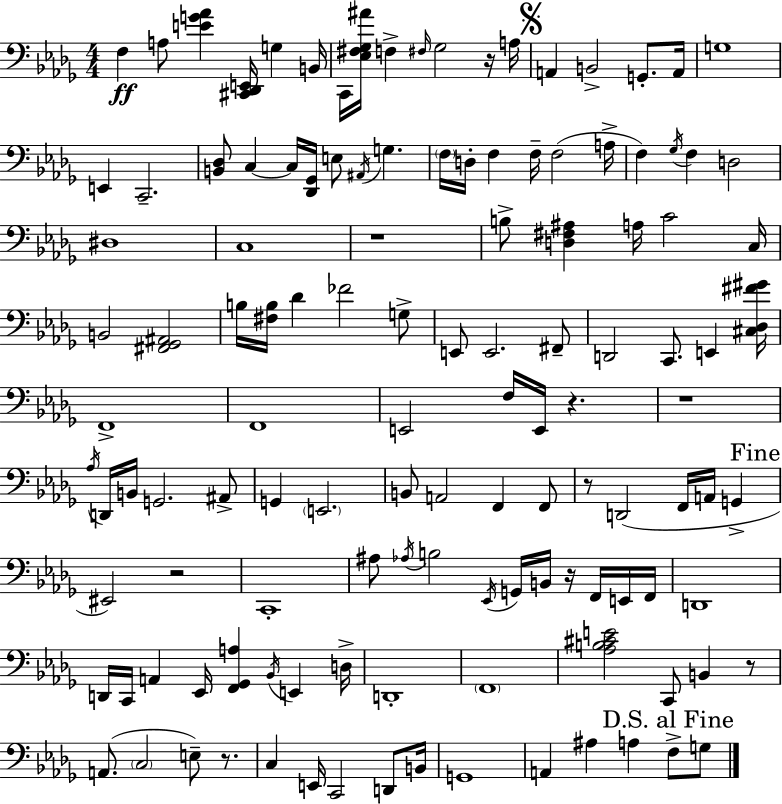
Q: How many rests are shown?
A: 9